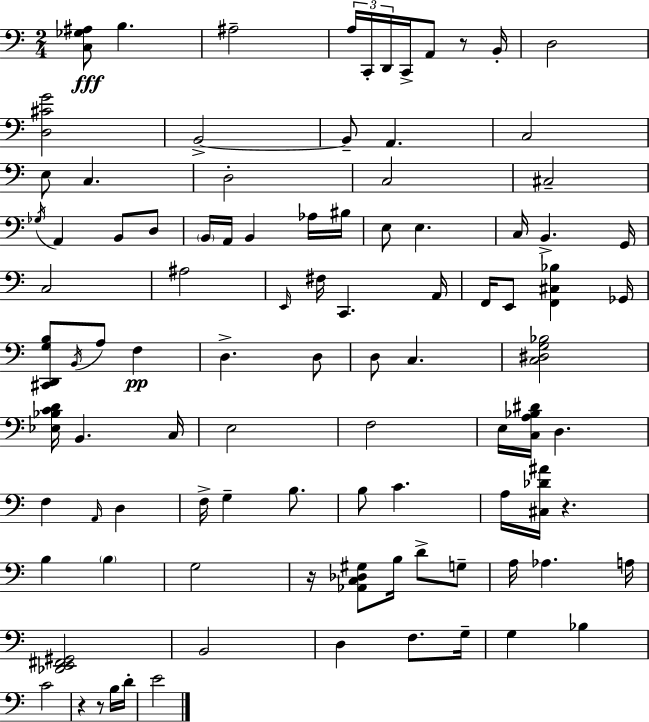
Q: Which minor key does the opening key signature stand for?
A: A minor